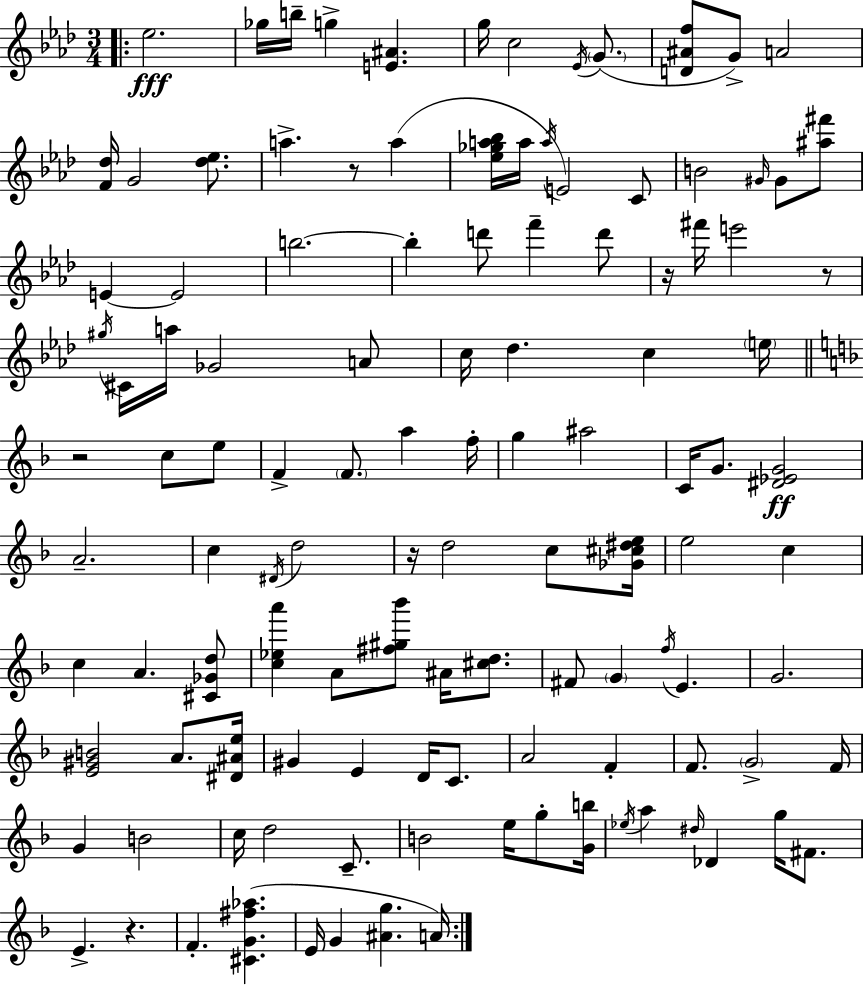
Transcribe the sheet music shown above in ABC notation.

X:1
T:
M:3/4
L:1/8
K:Ab
|: !fff!e6 | _g/2 !tenuto!=b/2 !accent!=g2 [=E^A]3 | g/2 c4 {/E/2} (G3/2 | [=D^Af] !accent!G) =A4 |
[Fd]/2 G4 [de]3/2 | !accent!=a3 z (=a2 | [e_g=ab]/2 =a/2 {/=a/2} =E4) C | =B4 {^G/2} ^G [^a^f'] |
=E2- =E4 | =b6- | .=b2 =d' !tenuto!f'2 =d' | z/2 ^f'/2 =e'4 z |
{/^g/2} ^C/2 =a/2 _G4 =A | c/2 d3 c2 =e/2 ||
K:F
z4 c e | !accent!F2 F3/2 a2 .f/2 | g2 ^a4 | C/2 G3/2 !ff![^D_EG]4 |
!tenuto!A6 | c2 {/^D/2} =d4 | z/2 d4 c [_G^c^de]/2 | e4 c2 |
c2 A3 [^C_Gd] | [c_ea']2 A [^f^gb'] ^A/2 [^cd]3/2 | ^F G2 {/=f/2} E3 | G6 |
[E^G=B]4 A3/2 [^D^Ae]/2 | ^G2 E2 D/2 C3/2 | A4 .F2 | F3/2 !accent!G4 F/2 |
G2 =B4 | c/2 d4 !tenuto!C3/2 | =B4 e/2 .g [G=b]/2 | {/_e/2} a2 {^d/2} _D2 g/2 ^F3/2 |
!accent!E3 z3 | .F3 ([^CG^f_a]3 | E/2 G2 [^Ag]3 =A/2) :|